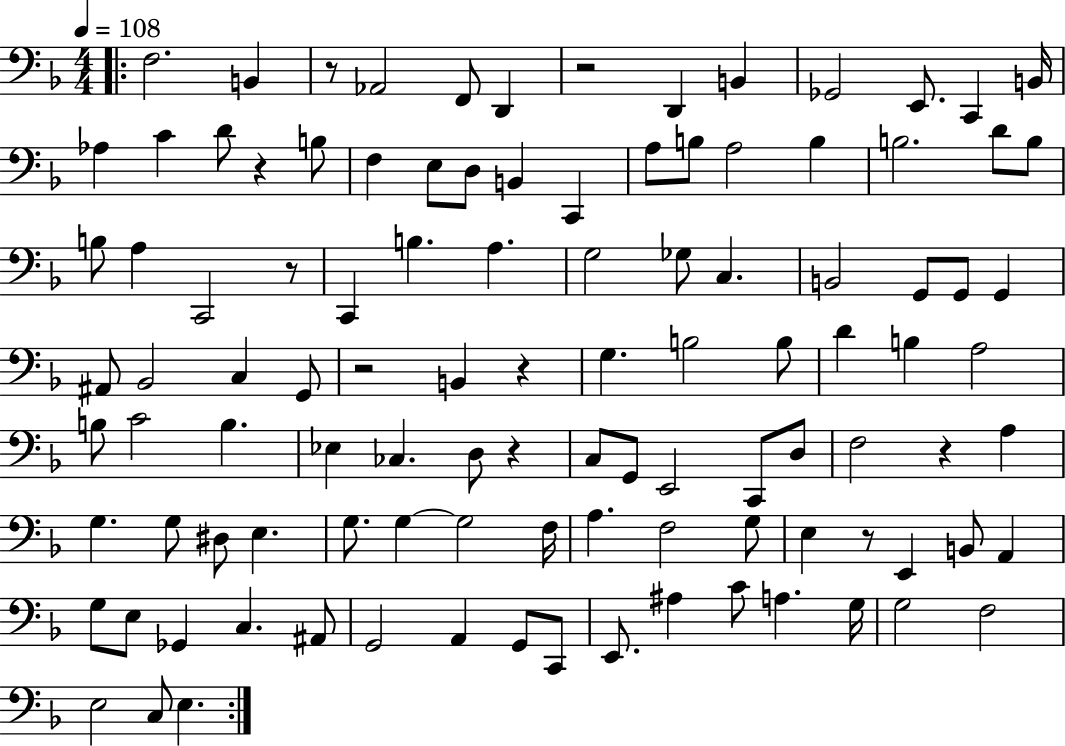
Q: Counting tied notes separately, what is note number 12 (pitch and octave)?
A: Ab3